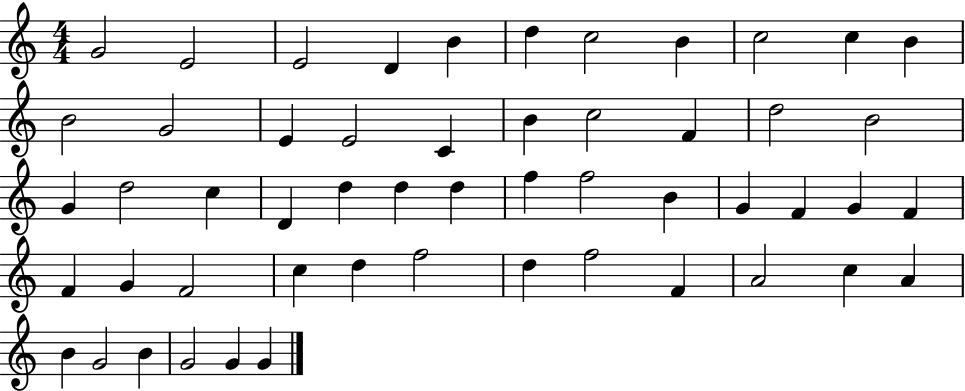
G4/h E4/h E4/h D4/q B4/q D5/q C5/h B4/q C5/h C5/q B4/q B4/h G4/h E4/q E4/h C4/q B4/q C5/h F4/q D5/h B4/h G4/q D5/h C5/q D4/q D5/q D5/q D5/q F5/q F5/h B4/q G4/q F4/q G4/q F4/q F4/q G4/q F4/h C5/q D5/q F5/h D5/q F5/h F4/q A4/h C5/q A4/q B4/q G4/h B4/q G4/h G4/q G4/q